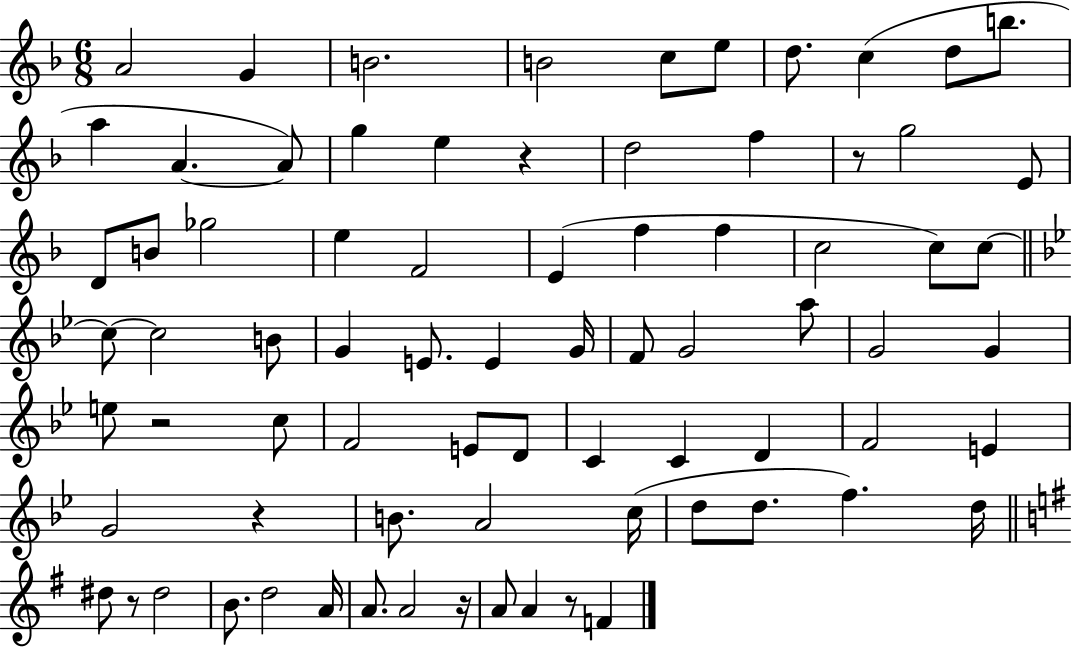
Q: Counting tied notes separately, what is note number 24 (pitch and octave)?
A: F4